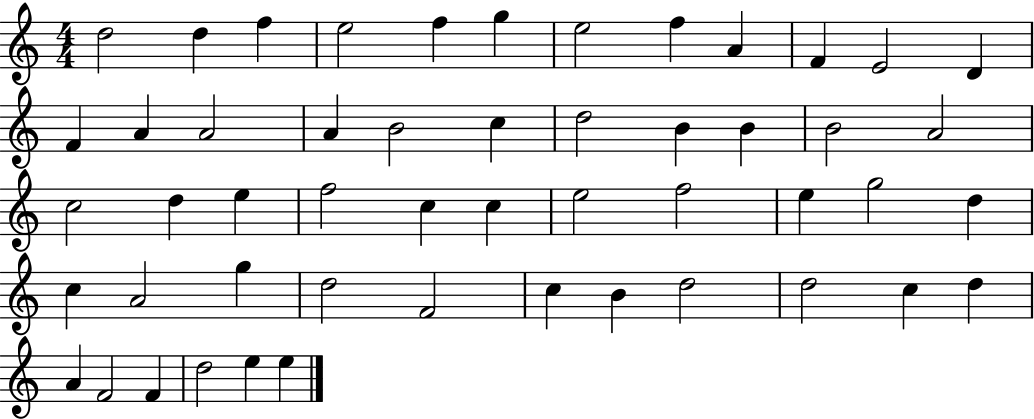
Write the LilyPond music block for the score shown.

{
  \clef treble
  \numericTimeSignature
  \time 4/4
  \key c \major
  d''2 d''4 f''4 | e''2 f''4 g''4 | e''2 f''4 a'4 | f'4 e'2 d'4 | \break f'4 a'4 a'2 | a'4 b'2 c''4 | d''2 b'4 b'4 | b'2 a'2 | \break c''2 d''4 e''4 | f''2 c''4 c''4 | e''2 f''2 | e''4 g''2 d''4 | \break c''4 a'2 g''4 | d''2 f'2 | c''4 b'4 d''2 | d''2 c''4 d''4 | \break a'4 f'2 f'4 | d''2 e''4 e''4 | \bar "|."
}